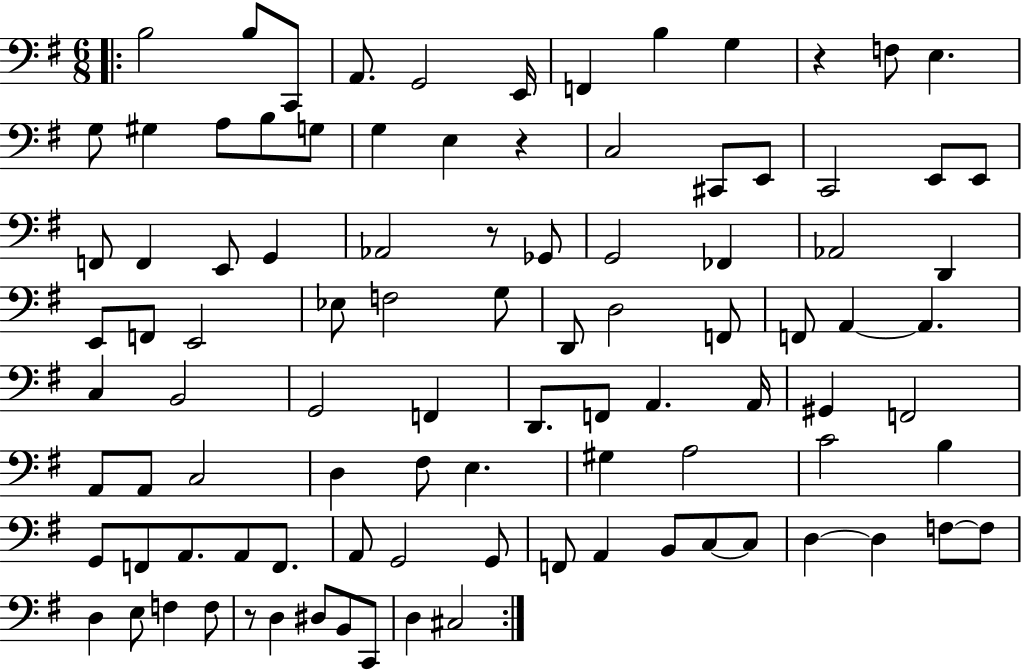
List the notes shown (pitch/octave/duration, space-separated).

B3/h B3/e C2/e A2/e. G2/h E2/s F2/q B3/q G3/q R/q F3/e E3/q. G3/e G#3/q A3/e B3/e G3/e G3/q E3/q R/q C3/h C#2/e E2/e C2/h E2/e E2/e F2/e F2/q E2/e G2/q Ab2/h R/e Gb2/e G2/h Fb2/q Ab2/h D2/q E2/e F2/e E2/h Eb3/e F3/h G3/e D2/e D3/h F2/e F2/e A2/q A2/q. C3/q B2/h G2/h F2/q D2/e. F2/e A2/q. A2/s G#2/q F2/h A2/e A2/e C3/h D3/q F#3/e E3/q. G#3/q A3/h C4/h B3/q G2/e F2/e A2/e. A2/e F2/e. A2/e G2/h G2/e F2/e A2/q B2/e C3/e C3/e D3/q D3/q F3/e F3/e D3/q E3/e F3/q F3/e R/e D3/q D#3/e B2/e C2/e D3/q C#3/h